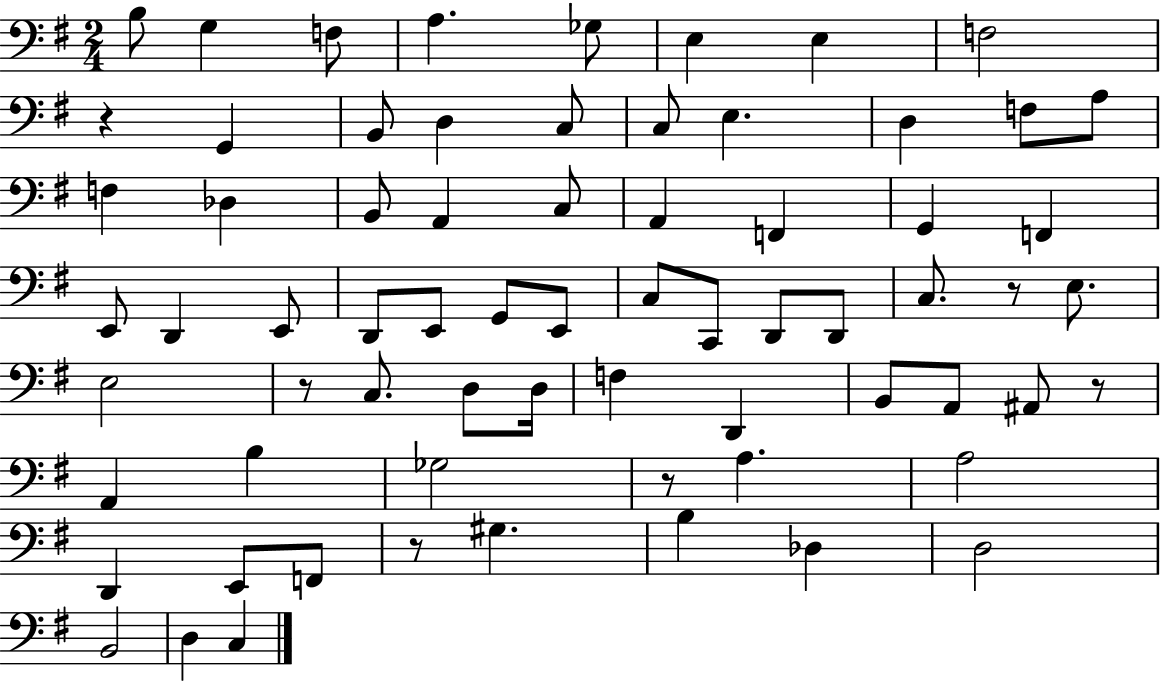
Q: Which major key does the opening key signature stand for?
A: G major